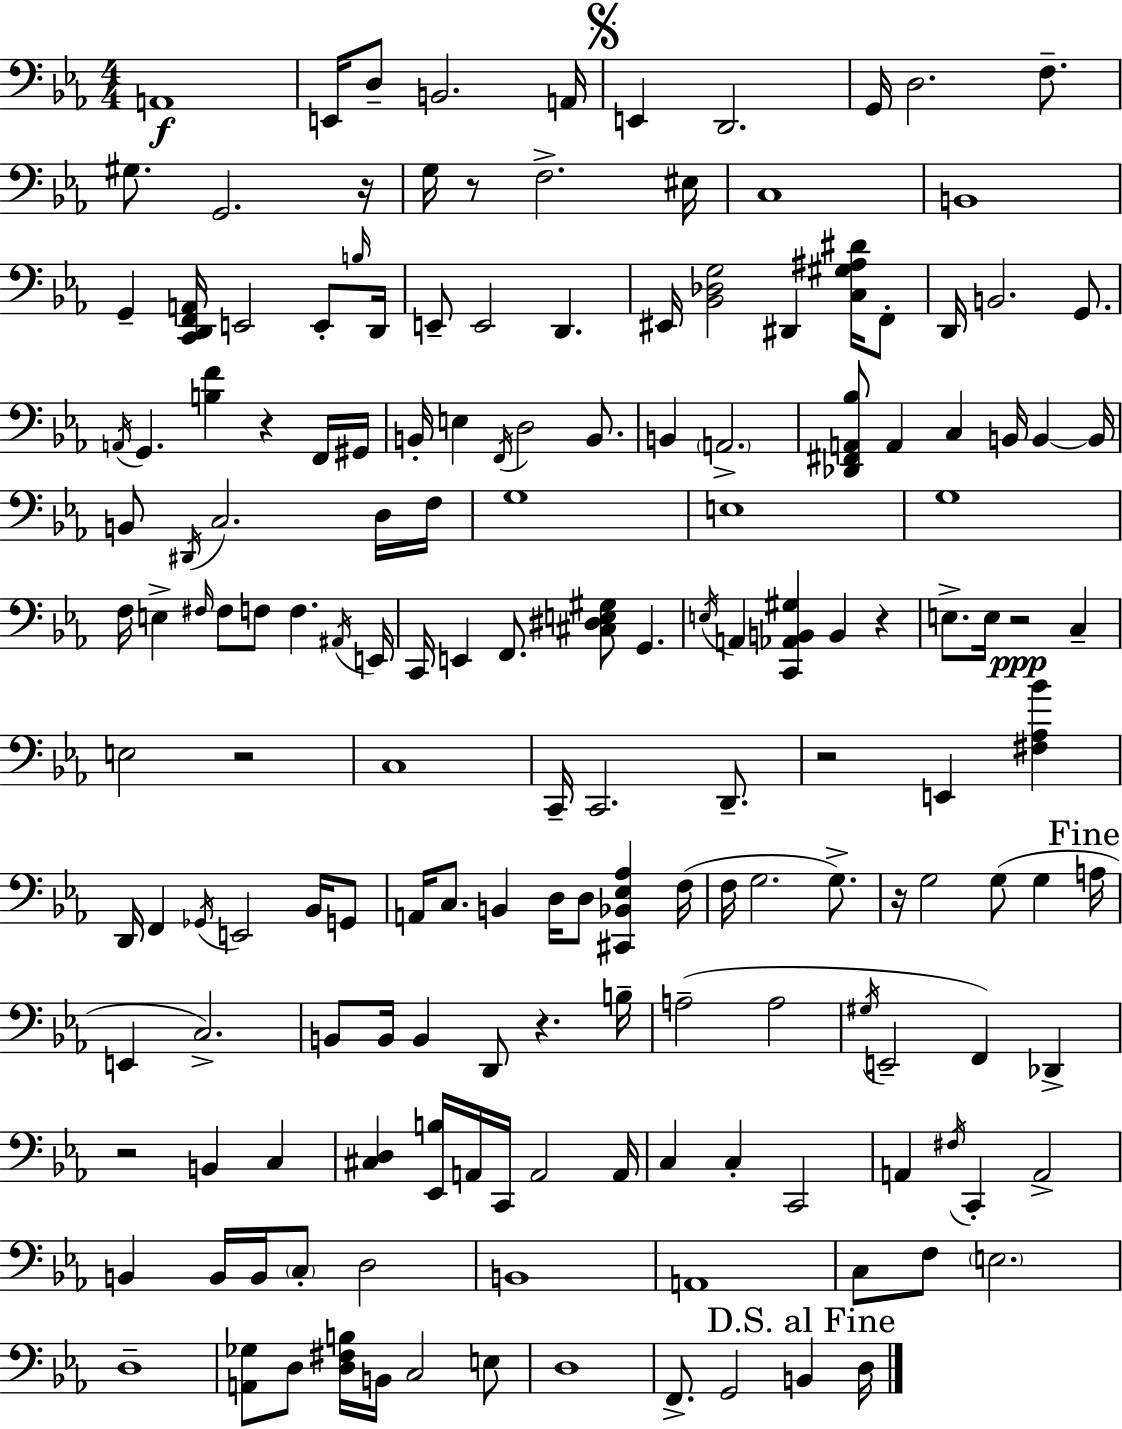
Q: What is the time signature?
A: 4/4